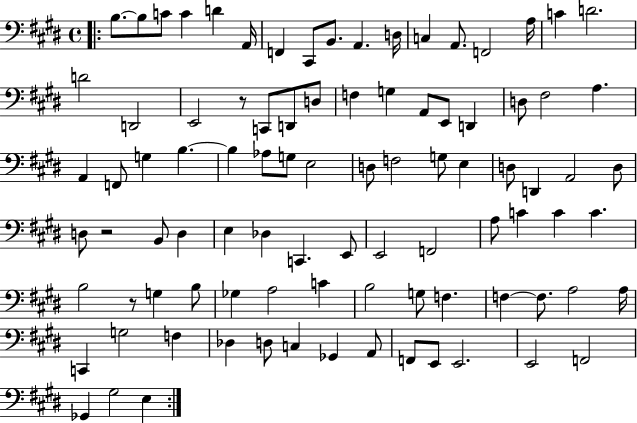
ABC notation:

X:1
T:
M:C
L:1/8
K:E clef=bass
|: B,3/2- B, =C =C2 =D2 A,,/2 | =F,,2 C,, B,,3/2 A,,3 =D,/2 | =C,2 A,,3/2 =F,,4 A,/2 | =C2 =D6 |
=D4 =D,,4 | E,,4 z =C,, =D,, =D, | =F,2 =G,2 A,, E,, =D,,2 | =D, F,4 A,3 |
A,,2 =F,, =G,2 B,3- | B,2 _A, =G, E,4 | =D, =F,4 =G, E,2 | =D, =D,,2 A,,4 =D, |
=D, z4 B,, =D,2 | E,2 _D,2 =C,,3 E,, | E,,4 =F,,4 | A, =C2 =C2 =C3 |
B,4 z =G,2 B, | _G,2 A,4 =C2 | B,4 =G, =F,3 | =F,2- =F,3/2 A,4 A,/2 |
=C,,2 =G,4 =F,2 | _D,2 =D, =C,2 _G,,2 A,, | =F,, E,, E,,6 | E,,4 =F,,4 |
_G,,2 ^G,4 E,2 :|